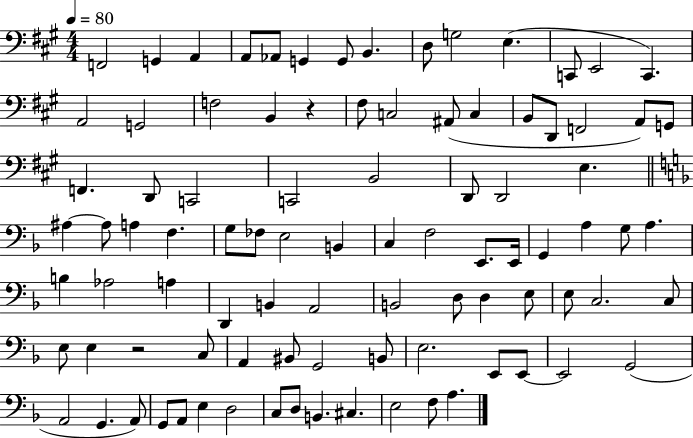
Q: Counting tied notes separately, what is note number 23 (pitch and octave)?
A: B2